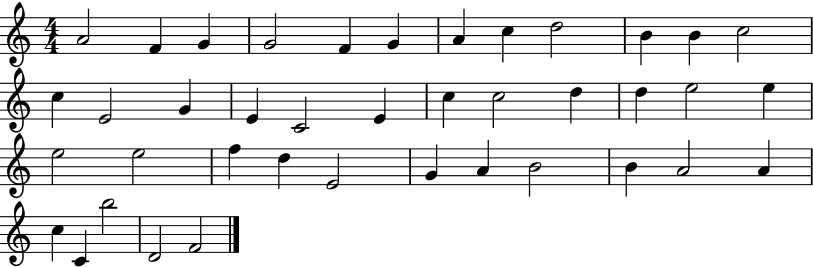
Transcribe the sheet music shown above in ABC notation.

X:1
T:
M:4/4
L:1/8
K:C
A4 F2 G2 | G4 F2 G2 | A2 c2 d4 | B2 B2 c4 |
c2 E4 G2 | E2 C4 E2 | c2 c4 d2 | d2 e4 e2 |
e4 e4 | f2 d2 E4 | G2 A2 B4 | B2 A4 A2 |
c2 C2 b4 | D4 F4 |]